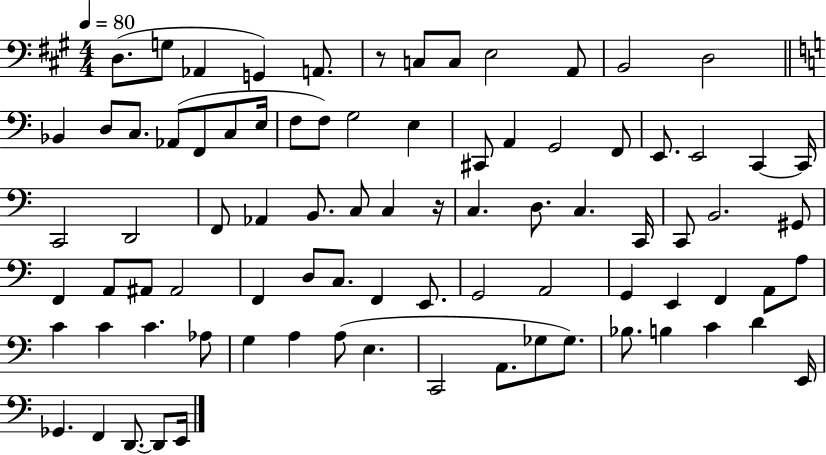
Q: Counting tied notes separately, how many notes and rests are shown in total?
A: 84